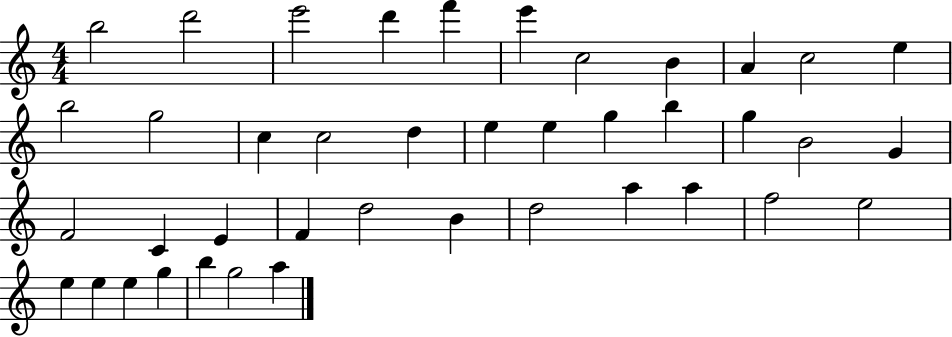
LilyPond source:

{
  \clef treble
  \numericTimeSignature
  \time 4/4
  \key c \major
  b''2 d'''2 | e'''2 d'''4 f'''4 | e'''4 c''2 b'4 | a'4 c''2 e''4 | \break b''2 g''2 | c''4 c''2 d''4 | e''4 e''4 g''4 b''4 | g''4 b'2 g'4 | \break f'2 c'4 e'4 | f'4 d''2 b'4 | d''2 a''4 a''4 | f''2 e''2 | \break e''4 e''4 e''4 g''4 | b''4 g''2 a''4 | \bar "|."
}